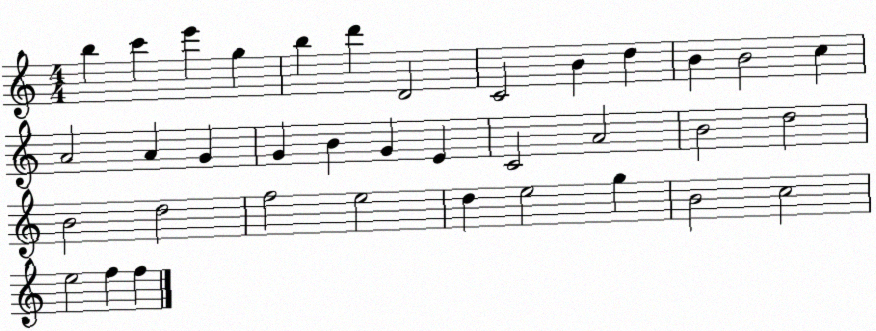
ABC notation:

X:1
T:
M:4/4
L:1/8
K:C
b2 c'2 e'2 g2 | b2 d'2 D4 | C4 B2 d2 | B2 B4 c2 |
A4 A2 G2 | G2 B2 G2 E2 | C4 A4 | B4 d4 |
B4 d4 | f4 e4 | d2 e4 g2 | B4 c4 |
e4 f2 f2 |]